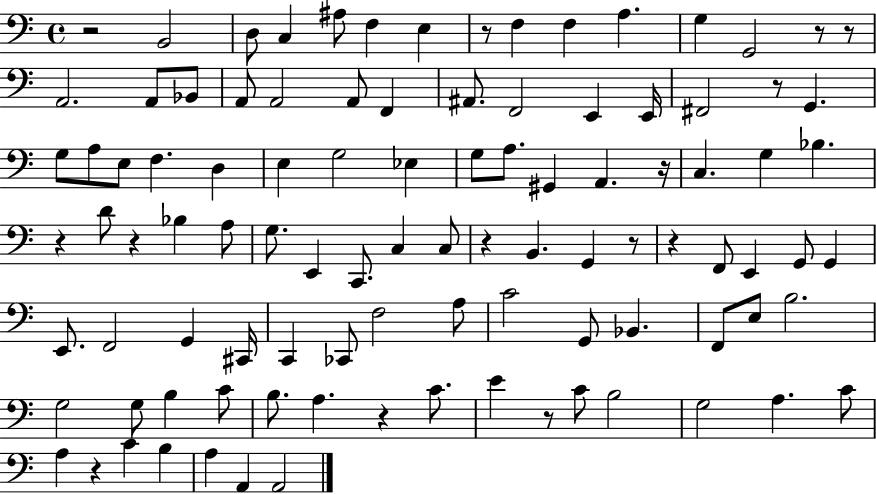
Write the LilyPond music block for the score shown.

{
  \clef bass
  \time 4/4
  \defaultTimeSignature
  \key c \major
  r2 b,2 | d8 c4 ais8 f4 e4 | r8 f4 f4 a4. | g4 g,2 r8 r8 | \break a,2. a,8 bes,8 | a,8 a,2 a,8 f,4 | ais,8. f,2 e,4 e,16 | fis,2 r8 g,4. | \break g8 a8 e8 f4. d4 | e4 g2 ees4 | g8 a8. gis,4 a,4. r16 | c4. g4 bes4. | \break r4 d'8 r4 bes4 a8 | g8. e,4 c,8. c4 c8 | r4 b,4. g,4 r8 | r4 f,8 e,4 g,8 g,4 | \break e,8. f,2 g,4 cis,16 | c,4 ces,8 f2 a8 | c'2 g,8 bes,4. | f,8 e8 b2. | \break g2 g8 b4 c'8 | b8. a4. r4 c'8. | e'4 r8 c'8 b2 | g2 a4. c'8 | \break a4 r4 c'4 b4 | a4 a,4 a,2 | \bar "|."
}